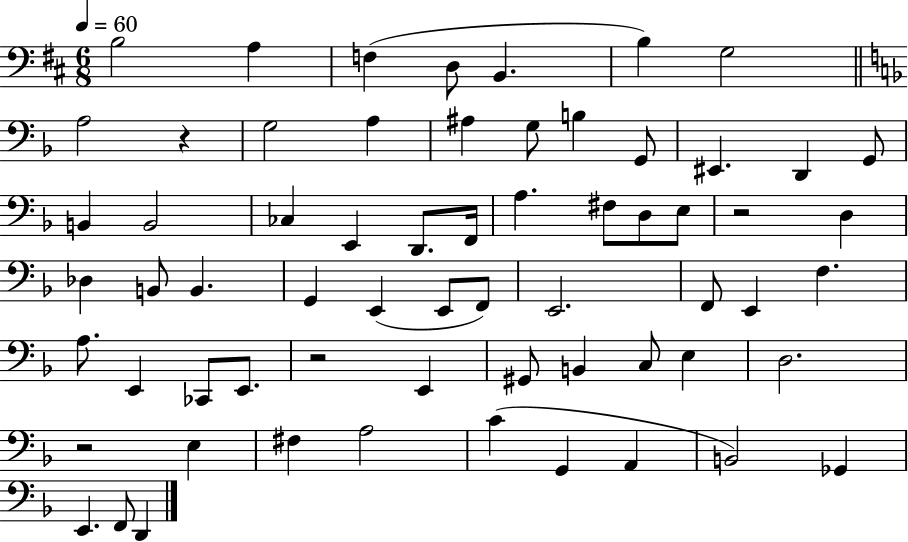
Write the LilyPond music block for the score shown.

{
  \clef bass
  \numericTimeSignature
  \time 6/8
  \key d \major
  \tempo 4 = 60
  b2 a4 | f4( d8 b,4. | b4) g2 | \bar "||" \break \key f \major a2 r4 | g2 a4 | ais4 g8 b4 g,8 | eis,4. d,4 g,8 | \break b,4 b,2 | ces4 e,4 d,8. f,16 | a4. fis8 d8 e8 | r2 d4 | \break des4 b,8 b,4. | g,4 e,4( e,8 f,8) | e,2. | f,8 e,4 f4. | \break a8. e,4 ces,8 e,8. | r2 e,4 | gis,8 b,4 c8 e4 | d2. | \break r2 e4 | fis4 a2 | c'4( g,4 a,4 | b,2) ges,4 | \break e,4. f,8 d,4 | \bar "|."
}